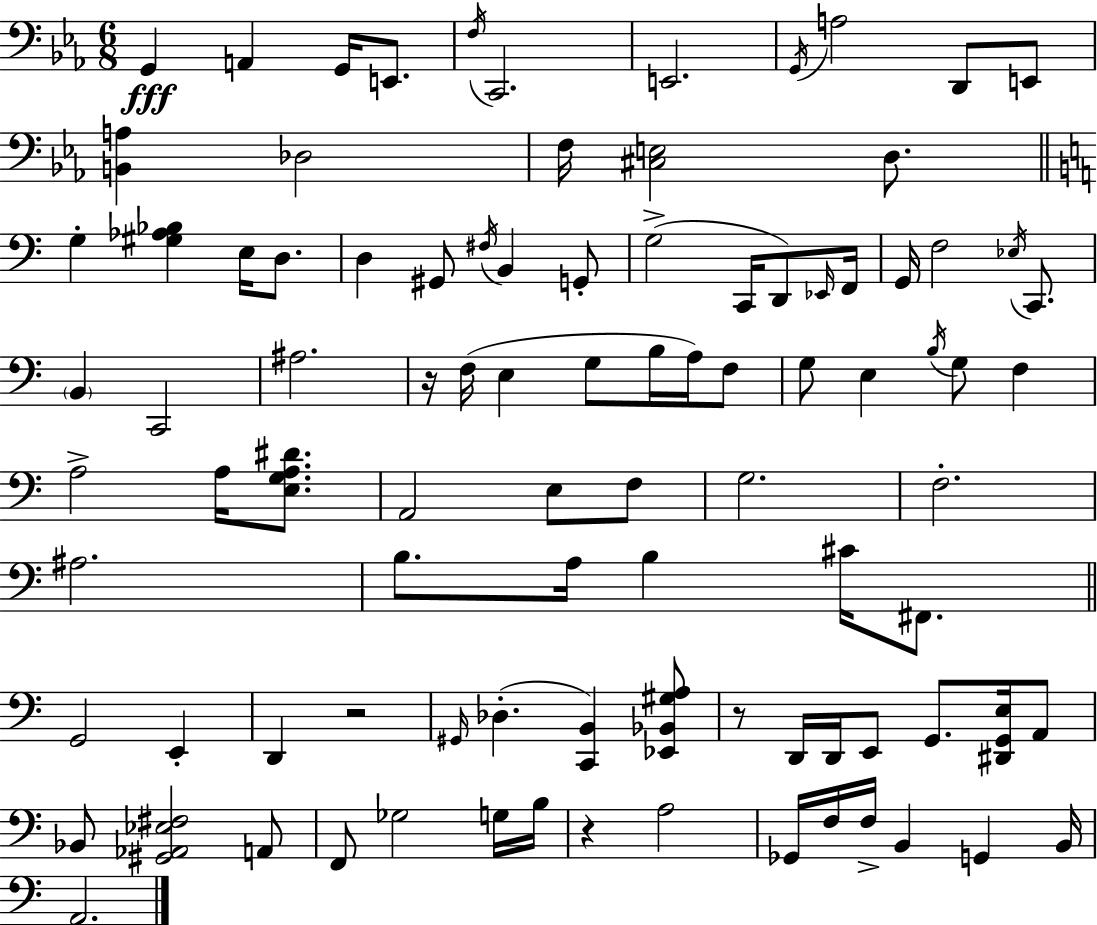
X:1
T:
M:6/8
L:1/8
K:Eb clef=bass
!fff!G,,2 =A,,2 G,,/2 =E,,3/2 | {/F,/2} C,,6 | =E,,6 | {/G,,/2} =A,4 D,, =E,, |
[=B,,=A,]2 _D,4 | F,/2 [^C,=E,]4 D,3/2 ||
K:C clef=bass
.G,2 [^G,_A,_B,]2 E,/2 D,3/2 | D,2 ^G,, {/^F,/2} B,,2 .=G,, | (!accent!G,4 C,,/2 D,,) {_E,,/2} F,,/2 | G,,/2 F,4 {/_E,/2} C,,3/2 |
B,,2 C,,4 | ^A,6 | z/2 (F,/2 E,2 G, B,/2 A,/2) F, | G, E,2 {/B,/2} G, F,2 |
!accent!A,4 A,/2 [E,G,A,^D]3/2 | A,,4 E, F, | G,6 | .F,6 |
^A,6 | B,3/2 A,/2 B,2 ^C/2 ^F,,3/2 ||
K:C clef=bass
G,,4 .E,,2 | D,,2 z4 | {^G,,/2} (._D,3 [C,,B,,]2) [_E,,_B,,^G,A,] | z D,,/2 D,,/2 E,, G,,3/2 [^D,,G,,E,]/2 A,, |
_B,, [^G,,_A,,_E,^F,]4 =A,, | F,, _G,4 =G,/2 B,/2 | z2 A,4 | _G,,/2 F,/2 !accent!F,/2 B,,2 =G,,2 B,,/2 |
A,,6 |]